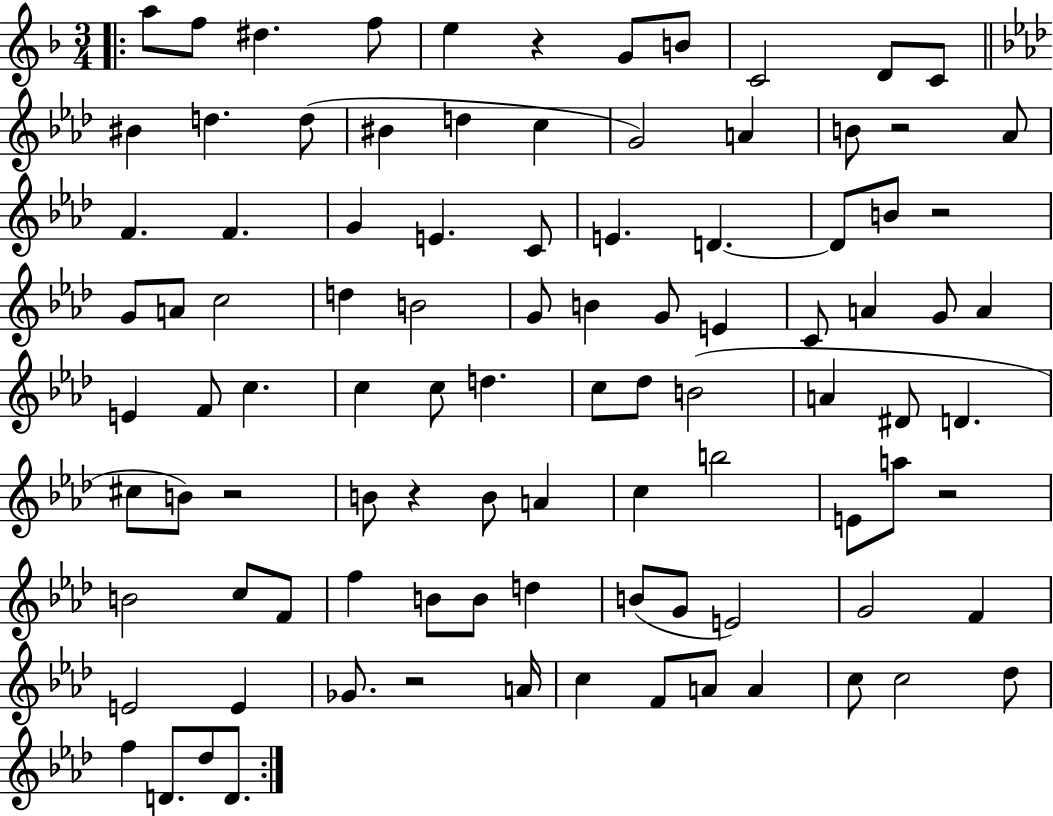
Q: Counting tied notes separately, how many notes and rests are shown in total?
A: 97